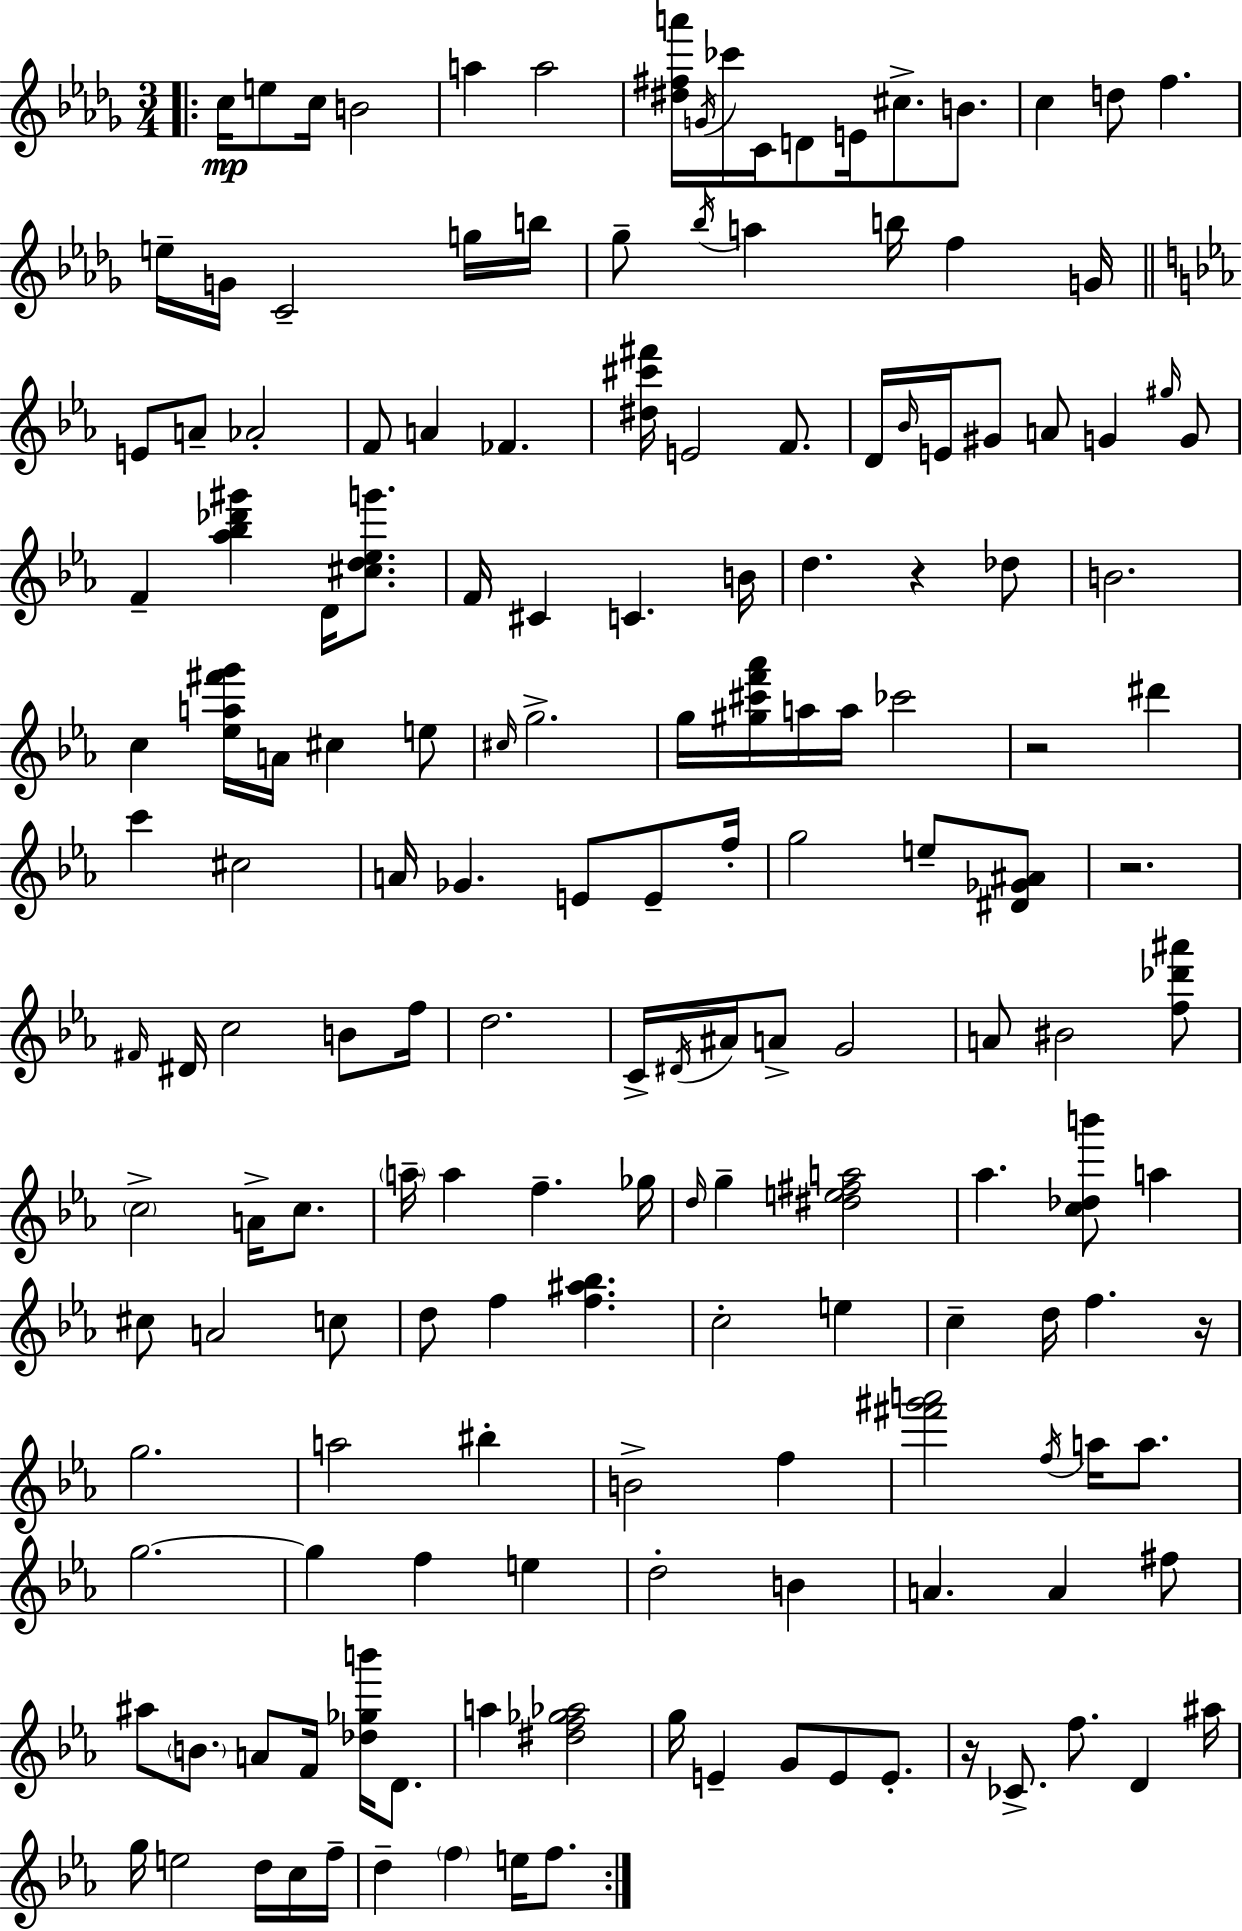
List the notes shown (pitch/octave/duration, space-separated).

C5/s E5/e C5/s B4/h A5/q A5/h [D#5,F#5,A6]/s {G4/s} Cb6/s C4/s D4/e E4/s C#5/e. B4/e. C5/q D5/e F5/q. E5/s G4/s C4/h G5/s B5/s Gb5/e {Bb5/s} A5/q B5/s F5/q G4/s E4/e A4/e Ab4/h F4/e A4/q Fb4/q. [D#5,C#6,F#6]/s E4/h F4/e. D4/s {Bb4/s} E4/s G#4/e A4/e G4/q {G#5/s} G4/e F4/q [Ab5,Bb5,Db6,G#6]/q D4/s [C#5,D5,Eb5,G6]/e. F4/s C#4/q C4/q. B4/s D5/q. R/q Db5/e B4/h. C5/q [Eb5,A5,F#6,G6]/s A4/s C#5/q E5/e {C#5/s} G5/h. G5/s [G#5,C#6,F6,Ab6]/s A5/s A5/s Cb6/h R/h D#6/q C6/q C#5/h A4/s Gb4/q. E4/e E4/e F5/s G5/h E5/e [D#4,Gb4,A#4]/e R/h. {F#4/s} D#4/s C5/h B4/e F5/s D5/h. C4/s {D#4/s} A#4/s A4/e G4/h A4/e B#4/h [F5,Db6,A#6]/e C5/h A4/s C5/e. A5/s A5/q F5/q. Gb5/s {D5/s} G5/q [D#5,E5,F#5,A5]/h Ab5/q. [C5,Db5,B6]/e A5/q C#5/e A4/h C5/e D5/e F5/q [F5,A#5,Bb5]/q. C5/h E5/q C5/q D5/s F5/q. R/s G5/h. A5/h B#5/q B4/h F5/q [F#6,G#6,A6]/h {F5/s} A5/s A5/e. G5/h. G5/q F5/q E5/q D5/h B4/q A4/q. A4/q F#5/e A#5/e B4/e. A4/e F4/s [Db5,Gb5,B6]/s D4/e. A5/q [D#5,F5,Gb5,Ab5]/h G5/s E4/q G4/e E4/e E4/e. R/s Cb4/e. F5/e. D4/q A#5/s G5/s E5/h D5/s C5/s F5/s D5/q F5/q E5/s F5/e.